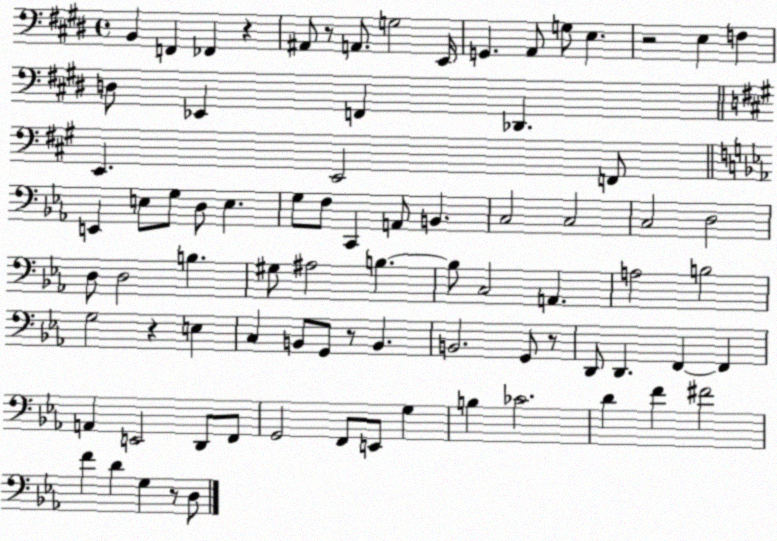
X:1
T:
M:C
L:1/8
K:E clef=bass
B,,2 =F,,2 _F,,2 z2 | ^A,, z =A,,3/2 =G,4 E,,/2 | =G,,3 A,, =G, E,3 | z4 E,2 =F,2 |
=D, _E,,2 =F,,2 _D,,3 ||
K:A clef=bass
E,,3 E,,4 =F,, ||
K:Cm clef=bass
=E,,2 =E, G, D, =E,3 | G, F, C,,2 =A,, =B,,3 | C,4 C,4 | C,4 D,4 |
D, D,4 =B,3 | ^G, ^A,4 =B,3- | =B, C,4 =A,,3 | =A,4 =B,4 |
G,4 z2 =E,2 | C,2 =B,, G,, z =B,,3 | =B,,6 G,, z | D,, D,,3 F,,2- F,,2 |
=A,,2 =E,,4 D,, F,, | G,,4 F,, =E,, G,2 | =B,2 _C6 | D2 F2 ^F4 |
F2 D2 G,2 z D, |]